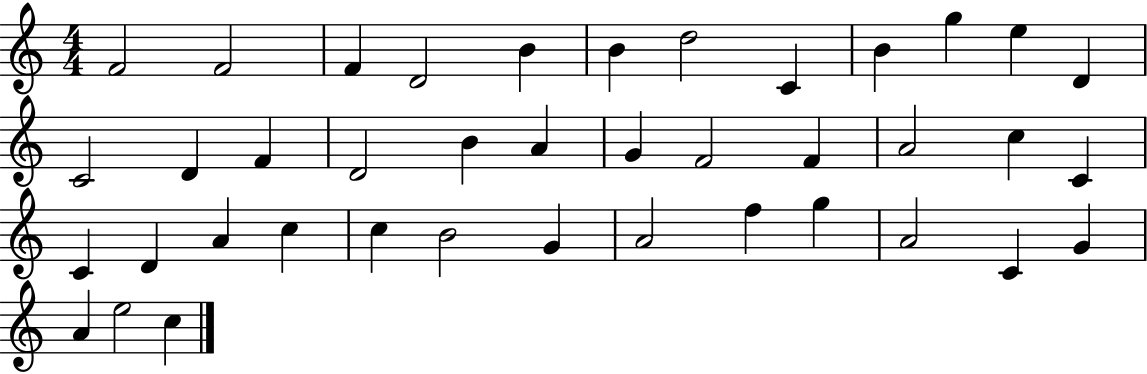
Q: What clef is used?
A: treble